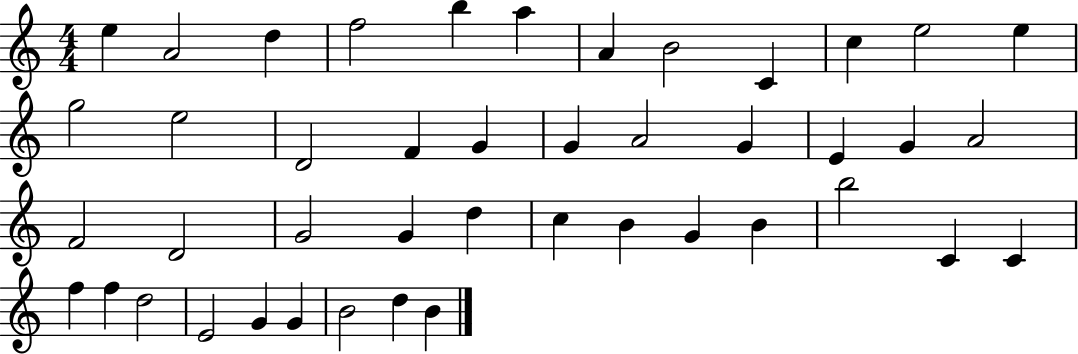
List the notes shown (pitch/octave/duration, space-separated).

E5/q A4/h D5/q F5/h B5/q A5/q A4/q B4/h C4/q C5/q E5/h E5/q G5/h E5/h D4/h F4/q G4/q G4/q A4/h G4/q E4/q G4/q A4/h F4/h D4/h G4/h G4/q D5/q C5/q B4/q G4/q B4/q B5/h C4/q C4/q F5/q F5/q D5/h E4/h G4/q G4/q B4/h D5/q B4/q